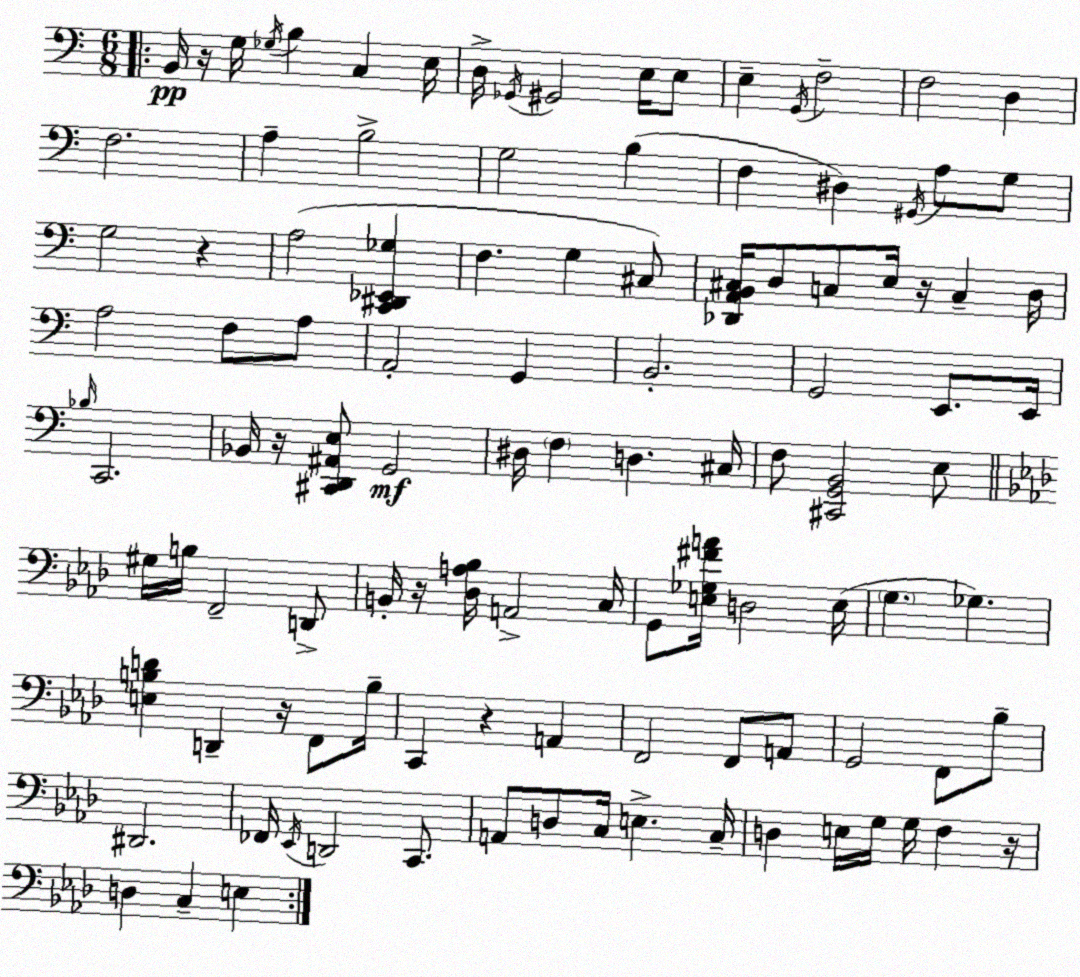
X:1
T:
M:6/8
L:1/8
K:C clef=bass
|: !pp!B,,/2 z/2 G,/2 {/_G,/2} B,2 C,2 E,/2 | !accent!D,/2 {/_G,,/2} ^G,,4 E,/2 E, | !tenuto!E,2 {/G,,/2} !tenuto!F,4 | F,4 D,2 |
F,6 | !tenuto!A,2 !accent!B,4 | G,4 (B,2 | F,2 ^D,2) {/^G,,/2} A, =G, |
G,4 z2 | (A,4 [C,,^D,,_E,,_G,]2 | F,3 G,2 ^C,) | [_D,,A,,B,,^C,]/2 =D, =C, E,/2 z/2 !tenuto!=C,2 =D,/2 |
A,4 F, A, | .A,,4 G,,2 | .B,,6 | G,,4 E,,3/2 E,,/2 |
{_B,/2} C,,6 | _B,,/2 z/2 [^C,,D,,^A,,E,] !mf!G,,4 | ^D,/2 F,2 =D,3 ^C,/2 | F, [^C,,G,,B,,]4 E, ||
K:Ab clef=bass
^G,/2 =B,/2 !tenuto!F,,4 !accent!=D,, | .=B,,/2 z/2 [D,=A,_B,]/2 !accent!=A,,4 C,/2 | G,, [=E,_G,^F=A]/2 =D,4 (=E,/2 | G,3 _G,3) |
[=E,=B,=D]2 !tenuto!=D,,2 z/2 F,, !tenuto!=B,/2 | C,,2 z2 =A,,2 | F,,4 F,, =A,, | G,,4 F,, !tenuto!B, |
^D,,6 | _F,,/2 {/E,,/2} =D,,4 C,,3/2 | =A,, =D, C,/2 !accent!=E,3 !tenuto!C,/2 | =D,2 =E,/2 G,/2 G,/2 F,2 z/2 |
=D,2 !tenuto!C,2 =E,2 :|